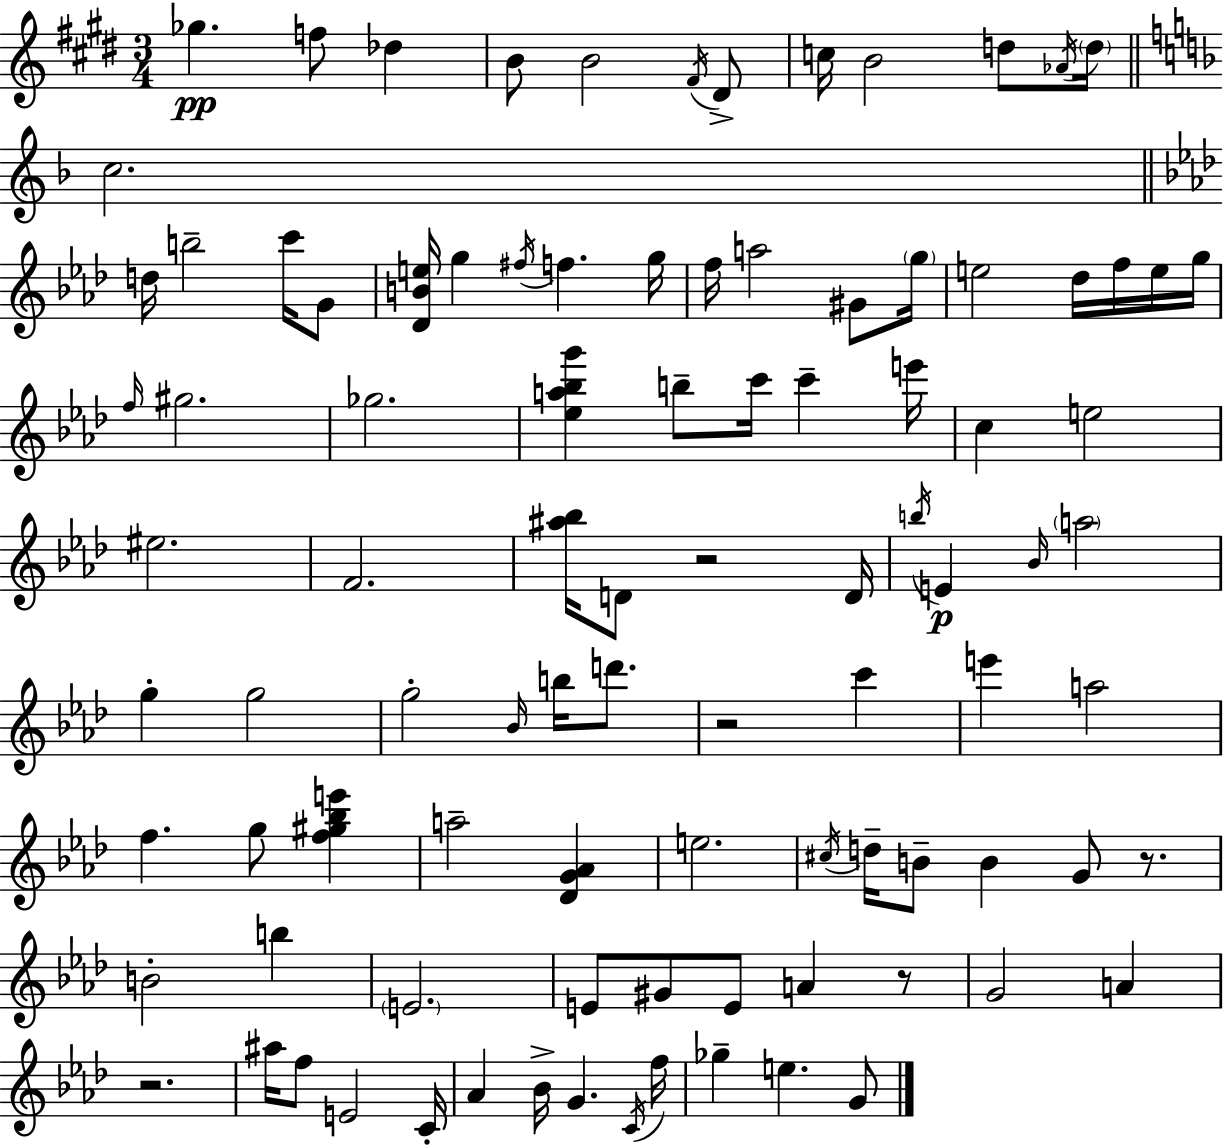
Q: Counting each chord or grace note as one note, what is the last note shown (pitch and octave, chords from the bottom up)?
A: G4